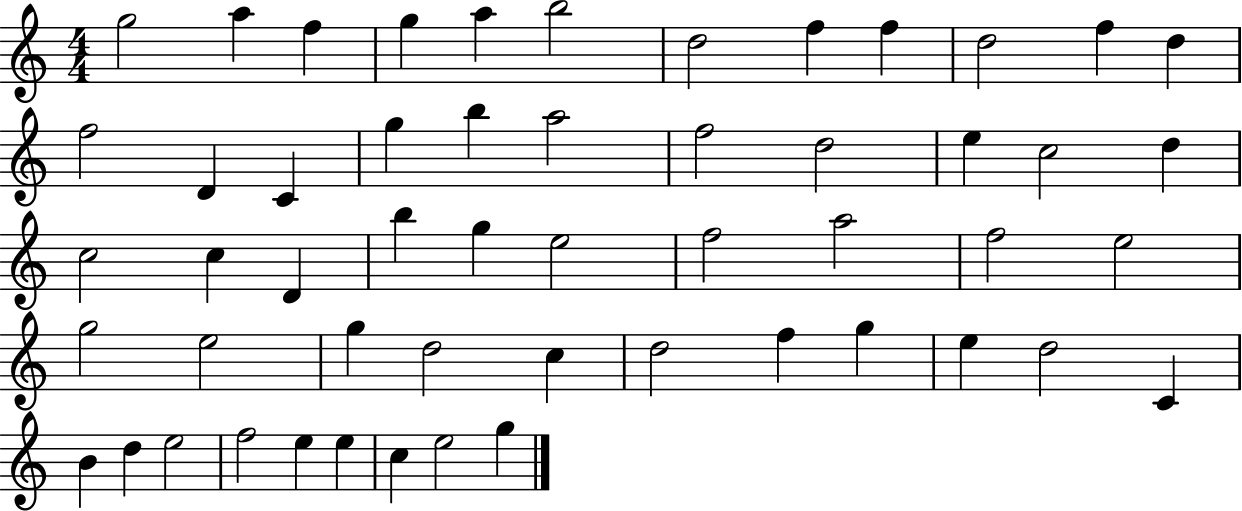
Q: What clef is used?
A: treble